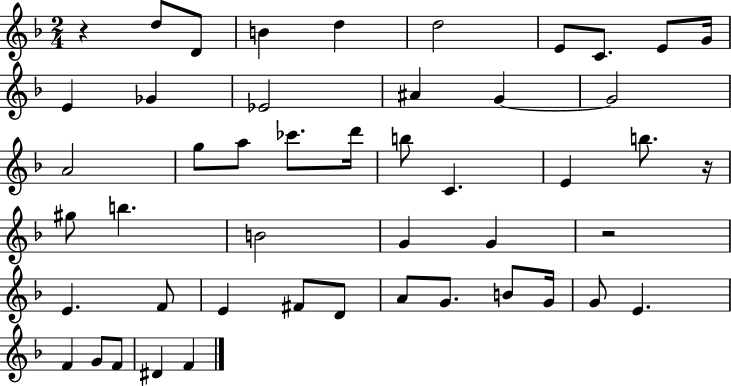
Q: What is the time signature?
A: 2/4